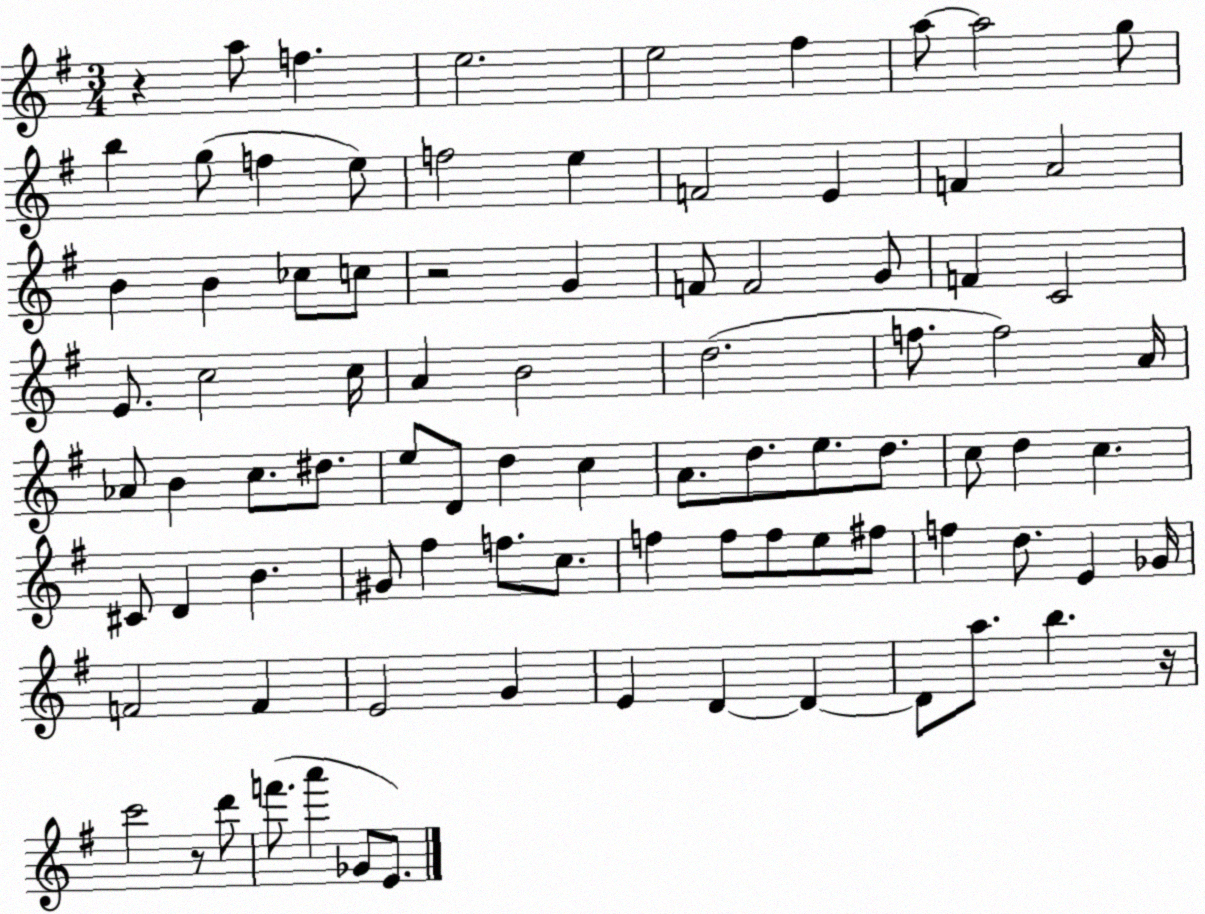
X:1
T:
M:3/4
L:1/8
K:G
z2 a =f3 | e6 | e4 f2 | a- a4 g |
b2 (g =f2 e) | =f4 e2 | =F4 E2 | =F2 A4 |
B2 B2 _c =c | z4 G2 | =F =F4 G | =F2 C4 |
E3/2 c4 c/2 | A2 B4 | (d6 | =f3/2 =f4) A/2 |
_A B2 c3/2 ^d3/2 | e D d2 c2 | A3/2 d3/2 e3/2 d3/2 | c d2 c3 |
^C D2 B3 | ^G f2 =f3/2 c3/2 | =f2 =f =f e ^f | =f2 d3/2 E2 _G/2 |
=F4 =F2 | E4 G2 | E2 D2- D2- | D a3/2 b3 z/2 |
c'4 z d' | (=f'3/2 a'2 _G E3/2) |]